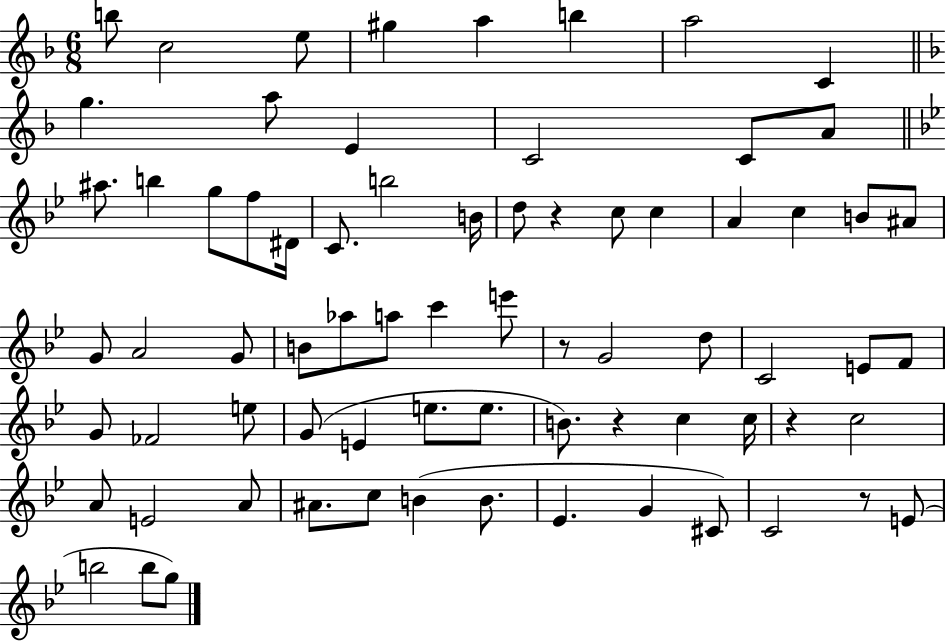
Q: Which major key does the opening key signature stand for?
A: F major